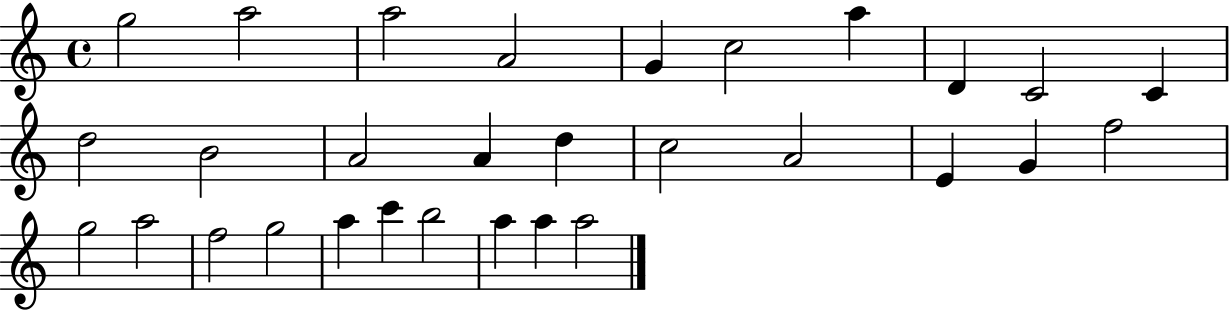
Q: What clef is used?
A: treble